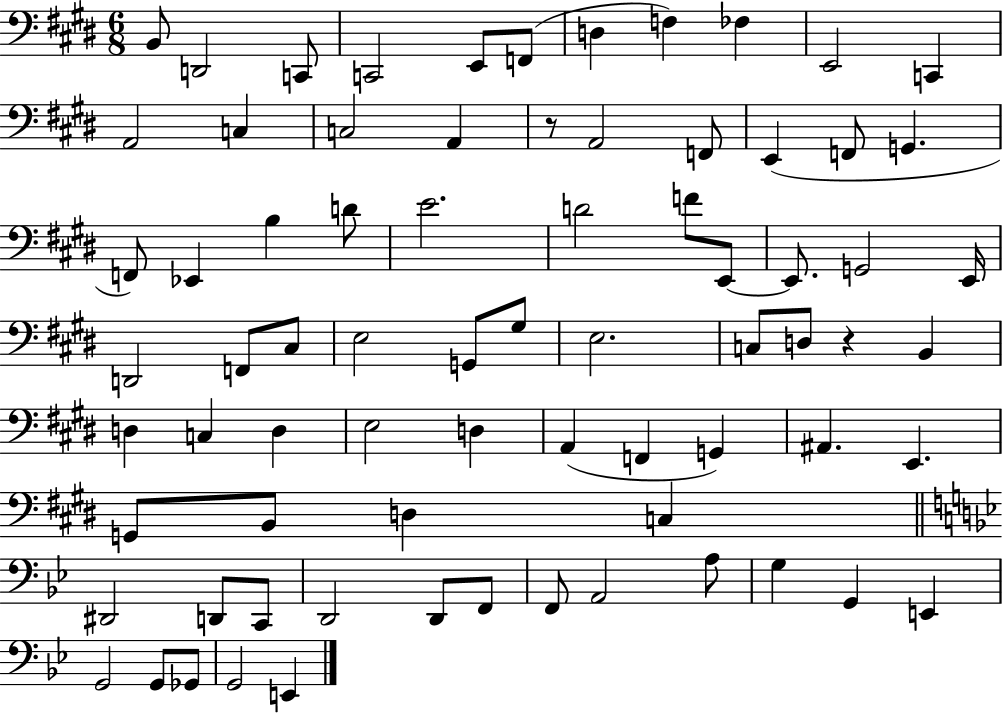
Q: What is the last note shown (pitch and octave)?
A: E2